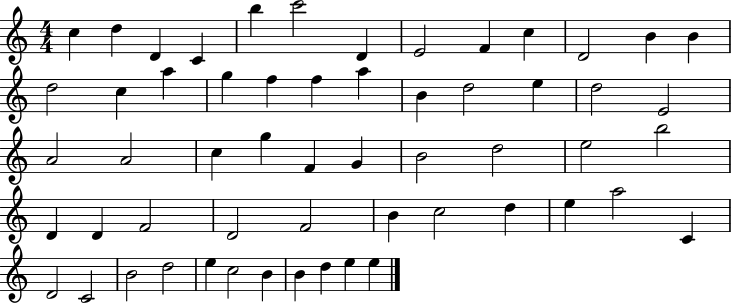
{
  \clef treble
  \numericTimeSignature
  \time 4/4
  \key c \major
  c''4 d''4 d'4 c'4 | b''4 c'''2 d'4 | e'2 f'4 c''4 | d'2 b'4 b'4 | \break d''2 c''4 a''4 | g''4 f''4 f''4 a''4 | b'4 d''2 e''4 | d''2 e'2 | \break a'2 a'2 | c''4 g''4 f'4 g'4 | b'2 d''2 | e''2 b''2 | \break d'4 d'4 f'2 | d'2 f'2 | b'4 c''2 d''4 | e''4 a''2 c'4 | \break d'2 c'2 | b'2 d''2 | e''4 c''2 b'4 | b'4 d''4 e''4 e''4 | \break \bar "|."
}